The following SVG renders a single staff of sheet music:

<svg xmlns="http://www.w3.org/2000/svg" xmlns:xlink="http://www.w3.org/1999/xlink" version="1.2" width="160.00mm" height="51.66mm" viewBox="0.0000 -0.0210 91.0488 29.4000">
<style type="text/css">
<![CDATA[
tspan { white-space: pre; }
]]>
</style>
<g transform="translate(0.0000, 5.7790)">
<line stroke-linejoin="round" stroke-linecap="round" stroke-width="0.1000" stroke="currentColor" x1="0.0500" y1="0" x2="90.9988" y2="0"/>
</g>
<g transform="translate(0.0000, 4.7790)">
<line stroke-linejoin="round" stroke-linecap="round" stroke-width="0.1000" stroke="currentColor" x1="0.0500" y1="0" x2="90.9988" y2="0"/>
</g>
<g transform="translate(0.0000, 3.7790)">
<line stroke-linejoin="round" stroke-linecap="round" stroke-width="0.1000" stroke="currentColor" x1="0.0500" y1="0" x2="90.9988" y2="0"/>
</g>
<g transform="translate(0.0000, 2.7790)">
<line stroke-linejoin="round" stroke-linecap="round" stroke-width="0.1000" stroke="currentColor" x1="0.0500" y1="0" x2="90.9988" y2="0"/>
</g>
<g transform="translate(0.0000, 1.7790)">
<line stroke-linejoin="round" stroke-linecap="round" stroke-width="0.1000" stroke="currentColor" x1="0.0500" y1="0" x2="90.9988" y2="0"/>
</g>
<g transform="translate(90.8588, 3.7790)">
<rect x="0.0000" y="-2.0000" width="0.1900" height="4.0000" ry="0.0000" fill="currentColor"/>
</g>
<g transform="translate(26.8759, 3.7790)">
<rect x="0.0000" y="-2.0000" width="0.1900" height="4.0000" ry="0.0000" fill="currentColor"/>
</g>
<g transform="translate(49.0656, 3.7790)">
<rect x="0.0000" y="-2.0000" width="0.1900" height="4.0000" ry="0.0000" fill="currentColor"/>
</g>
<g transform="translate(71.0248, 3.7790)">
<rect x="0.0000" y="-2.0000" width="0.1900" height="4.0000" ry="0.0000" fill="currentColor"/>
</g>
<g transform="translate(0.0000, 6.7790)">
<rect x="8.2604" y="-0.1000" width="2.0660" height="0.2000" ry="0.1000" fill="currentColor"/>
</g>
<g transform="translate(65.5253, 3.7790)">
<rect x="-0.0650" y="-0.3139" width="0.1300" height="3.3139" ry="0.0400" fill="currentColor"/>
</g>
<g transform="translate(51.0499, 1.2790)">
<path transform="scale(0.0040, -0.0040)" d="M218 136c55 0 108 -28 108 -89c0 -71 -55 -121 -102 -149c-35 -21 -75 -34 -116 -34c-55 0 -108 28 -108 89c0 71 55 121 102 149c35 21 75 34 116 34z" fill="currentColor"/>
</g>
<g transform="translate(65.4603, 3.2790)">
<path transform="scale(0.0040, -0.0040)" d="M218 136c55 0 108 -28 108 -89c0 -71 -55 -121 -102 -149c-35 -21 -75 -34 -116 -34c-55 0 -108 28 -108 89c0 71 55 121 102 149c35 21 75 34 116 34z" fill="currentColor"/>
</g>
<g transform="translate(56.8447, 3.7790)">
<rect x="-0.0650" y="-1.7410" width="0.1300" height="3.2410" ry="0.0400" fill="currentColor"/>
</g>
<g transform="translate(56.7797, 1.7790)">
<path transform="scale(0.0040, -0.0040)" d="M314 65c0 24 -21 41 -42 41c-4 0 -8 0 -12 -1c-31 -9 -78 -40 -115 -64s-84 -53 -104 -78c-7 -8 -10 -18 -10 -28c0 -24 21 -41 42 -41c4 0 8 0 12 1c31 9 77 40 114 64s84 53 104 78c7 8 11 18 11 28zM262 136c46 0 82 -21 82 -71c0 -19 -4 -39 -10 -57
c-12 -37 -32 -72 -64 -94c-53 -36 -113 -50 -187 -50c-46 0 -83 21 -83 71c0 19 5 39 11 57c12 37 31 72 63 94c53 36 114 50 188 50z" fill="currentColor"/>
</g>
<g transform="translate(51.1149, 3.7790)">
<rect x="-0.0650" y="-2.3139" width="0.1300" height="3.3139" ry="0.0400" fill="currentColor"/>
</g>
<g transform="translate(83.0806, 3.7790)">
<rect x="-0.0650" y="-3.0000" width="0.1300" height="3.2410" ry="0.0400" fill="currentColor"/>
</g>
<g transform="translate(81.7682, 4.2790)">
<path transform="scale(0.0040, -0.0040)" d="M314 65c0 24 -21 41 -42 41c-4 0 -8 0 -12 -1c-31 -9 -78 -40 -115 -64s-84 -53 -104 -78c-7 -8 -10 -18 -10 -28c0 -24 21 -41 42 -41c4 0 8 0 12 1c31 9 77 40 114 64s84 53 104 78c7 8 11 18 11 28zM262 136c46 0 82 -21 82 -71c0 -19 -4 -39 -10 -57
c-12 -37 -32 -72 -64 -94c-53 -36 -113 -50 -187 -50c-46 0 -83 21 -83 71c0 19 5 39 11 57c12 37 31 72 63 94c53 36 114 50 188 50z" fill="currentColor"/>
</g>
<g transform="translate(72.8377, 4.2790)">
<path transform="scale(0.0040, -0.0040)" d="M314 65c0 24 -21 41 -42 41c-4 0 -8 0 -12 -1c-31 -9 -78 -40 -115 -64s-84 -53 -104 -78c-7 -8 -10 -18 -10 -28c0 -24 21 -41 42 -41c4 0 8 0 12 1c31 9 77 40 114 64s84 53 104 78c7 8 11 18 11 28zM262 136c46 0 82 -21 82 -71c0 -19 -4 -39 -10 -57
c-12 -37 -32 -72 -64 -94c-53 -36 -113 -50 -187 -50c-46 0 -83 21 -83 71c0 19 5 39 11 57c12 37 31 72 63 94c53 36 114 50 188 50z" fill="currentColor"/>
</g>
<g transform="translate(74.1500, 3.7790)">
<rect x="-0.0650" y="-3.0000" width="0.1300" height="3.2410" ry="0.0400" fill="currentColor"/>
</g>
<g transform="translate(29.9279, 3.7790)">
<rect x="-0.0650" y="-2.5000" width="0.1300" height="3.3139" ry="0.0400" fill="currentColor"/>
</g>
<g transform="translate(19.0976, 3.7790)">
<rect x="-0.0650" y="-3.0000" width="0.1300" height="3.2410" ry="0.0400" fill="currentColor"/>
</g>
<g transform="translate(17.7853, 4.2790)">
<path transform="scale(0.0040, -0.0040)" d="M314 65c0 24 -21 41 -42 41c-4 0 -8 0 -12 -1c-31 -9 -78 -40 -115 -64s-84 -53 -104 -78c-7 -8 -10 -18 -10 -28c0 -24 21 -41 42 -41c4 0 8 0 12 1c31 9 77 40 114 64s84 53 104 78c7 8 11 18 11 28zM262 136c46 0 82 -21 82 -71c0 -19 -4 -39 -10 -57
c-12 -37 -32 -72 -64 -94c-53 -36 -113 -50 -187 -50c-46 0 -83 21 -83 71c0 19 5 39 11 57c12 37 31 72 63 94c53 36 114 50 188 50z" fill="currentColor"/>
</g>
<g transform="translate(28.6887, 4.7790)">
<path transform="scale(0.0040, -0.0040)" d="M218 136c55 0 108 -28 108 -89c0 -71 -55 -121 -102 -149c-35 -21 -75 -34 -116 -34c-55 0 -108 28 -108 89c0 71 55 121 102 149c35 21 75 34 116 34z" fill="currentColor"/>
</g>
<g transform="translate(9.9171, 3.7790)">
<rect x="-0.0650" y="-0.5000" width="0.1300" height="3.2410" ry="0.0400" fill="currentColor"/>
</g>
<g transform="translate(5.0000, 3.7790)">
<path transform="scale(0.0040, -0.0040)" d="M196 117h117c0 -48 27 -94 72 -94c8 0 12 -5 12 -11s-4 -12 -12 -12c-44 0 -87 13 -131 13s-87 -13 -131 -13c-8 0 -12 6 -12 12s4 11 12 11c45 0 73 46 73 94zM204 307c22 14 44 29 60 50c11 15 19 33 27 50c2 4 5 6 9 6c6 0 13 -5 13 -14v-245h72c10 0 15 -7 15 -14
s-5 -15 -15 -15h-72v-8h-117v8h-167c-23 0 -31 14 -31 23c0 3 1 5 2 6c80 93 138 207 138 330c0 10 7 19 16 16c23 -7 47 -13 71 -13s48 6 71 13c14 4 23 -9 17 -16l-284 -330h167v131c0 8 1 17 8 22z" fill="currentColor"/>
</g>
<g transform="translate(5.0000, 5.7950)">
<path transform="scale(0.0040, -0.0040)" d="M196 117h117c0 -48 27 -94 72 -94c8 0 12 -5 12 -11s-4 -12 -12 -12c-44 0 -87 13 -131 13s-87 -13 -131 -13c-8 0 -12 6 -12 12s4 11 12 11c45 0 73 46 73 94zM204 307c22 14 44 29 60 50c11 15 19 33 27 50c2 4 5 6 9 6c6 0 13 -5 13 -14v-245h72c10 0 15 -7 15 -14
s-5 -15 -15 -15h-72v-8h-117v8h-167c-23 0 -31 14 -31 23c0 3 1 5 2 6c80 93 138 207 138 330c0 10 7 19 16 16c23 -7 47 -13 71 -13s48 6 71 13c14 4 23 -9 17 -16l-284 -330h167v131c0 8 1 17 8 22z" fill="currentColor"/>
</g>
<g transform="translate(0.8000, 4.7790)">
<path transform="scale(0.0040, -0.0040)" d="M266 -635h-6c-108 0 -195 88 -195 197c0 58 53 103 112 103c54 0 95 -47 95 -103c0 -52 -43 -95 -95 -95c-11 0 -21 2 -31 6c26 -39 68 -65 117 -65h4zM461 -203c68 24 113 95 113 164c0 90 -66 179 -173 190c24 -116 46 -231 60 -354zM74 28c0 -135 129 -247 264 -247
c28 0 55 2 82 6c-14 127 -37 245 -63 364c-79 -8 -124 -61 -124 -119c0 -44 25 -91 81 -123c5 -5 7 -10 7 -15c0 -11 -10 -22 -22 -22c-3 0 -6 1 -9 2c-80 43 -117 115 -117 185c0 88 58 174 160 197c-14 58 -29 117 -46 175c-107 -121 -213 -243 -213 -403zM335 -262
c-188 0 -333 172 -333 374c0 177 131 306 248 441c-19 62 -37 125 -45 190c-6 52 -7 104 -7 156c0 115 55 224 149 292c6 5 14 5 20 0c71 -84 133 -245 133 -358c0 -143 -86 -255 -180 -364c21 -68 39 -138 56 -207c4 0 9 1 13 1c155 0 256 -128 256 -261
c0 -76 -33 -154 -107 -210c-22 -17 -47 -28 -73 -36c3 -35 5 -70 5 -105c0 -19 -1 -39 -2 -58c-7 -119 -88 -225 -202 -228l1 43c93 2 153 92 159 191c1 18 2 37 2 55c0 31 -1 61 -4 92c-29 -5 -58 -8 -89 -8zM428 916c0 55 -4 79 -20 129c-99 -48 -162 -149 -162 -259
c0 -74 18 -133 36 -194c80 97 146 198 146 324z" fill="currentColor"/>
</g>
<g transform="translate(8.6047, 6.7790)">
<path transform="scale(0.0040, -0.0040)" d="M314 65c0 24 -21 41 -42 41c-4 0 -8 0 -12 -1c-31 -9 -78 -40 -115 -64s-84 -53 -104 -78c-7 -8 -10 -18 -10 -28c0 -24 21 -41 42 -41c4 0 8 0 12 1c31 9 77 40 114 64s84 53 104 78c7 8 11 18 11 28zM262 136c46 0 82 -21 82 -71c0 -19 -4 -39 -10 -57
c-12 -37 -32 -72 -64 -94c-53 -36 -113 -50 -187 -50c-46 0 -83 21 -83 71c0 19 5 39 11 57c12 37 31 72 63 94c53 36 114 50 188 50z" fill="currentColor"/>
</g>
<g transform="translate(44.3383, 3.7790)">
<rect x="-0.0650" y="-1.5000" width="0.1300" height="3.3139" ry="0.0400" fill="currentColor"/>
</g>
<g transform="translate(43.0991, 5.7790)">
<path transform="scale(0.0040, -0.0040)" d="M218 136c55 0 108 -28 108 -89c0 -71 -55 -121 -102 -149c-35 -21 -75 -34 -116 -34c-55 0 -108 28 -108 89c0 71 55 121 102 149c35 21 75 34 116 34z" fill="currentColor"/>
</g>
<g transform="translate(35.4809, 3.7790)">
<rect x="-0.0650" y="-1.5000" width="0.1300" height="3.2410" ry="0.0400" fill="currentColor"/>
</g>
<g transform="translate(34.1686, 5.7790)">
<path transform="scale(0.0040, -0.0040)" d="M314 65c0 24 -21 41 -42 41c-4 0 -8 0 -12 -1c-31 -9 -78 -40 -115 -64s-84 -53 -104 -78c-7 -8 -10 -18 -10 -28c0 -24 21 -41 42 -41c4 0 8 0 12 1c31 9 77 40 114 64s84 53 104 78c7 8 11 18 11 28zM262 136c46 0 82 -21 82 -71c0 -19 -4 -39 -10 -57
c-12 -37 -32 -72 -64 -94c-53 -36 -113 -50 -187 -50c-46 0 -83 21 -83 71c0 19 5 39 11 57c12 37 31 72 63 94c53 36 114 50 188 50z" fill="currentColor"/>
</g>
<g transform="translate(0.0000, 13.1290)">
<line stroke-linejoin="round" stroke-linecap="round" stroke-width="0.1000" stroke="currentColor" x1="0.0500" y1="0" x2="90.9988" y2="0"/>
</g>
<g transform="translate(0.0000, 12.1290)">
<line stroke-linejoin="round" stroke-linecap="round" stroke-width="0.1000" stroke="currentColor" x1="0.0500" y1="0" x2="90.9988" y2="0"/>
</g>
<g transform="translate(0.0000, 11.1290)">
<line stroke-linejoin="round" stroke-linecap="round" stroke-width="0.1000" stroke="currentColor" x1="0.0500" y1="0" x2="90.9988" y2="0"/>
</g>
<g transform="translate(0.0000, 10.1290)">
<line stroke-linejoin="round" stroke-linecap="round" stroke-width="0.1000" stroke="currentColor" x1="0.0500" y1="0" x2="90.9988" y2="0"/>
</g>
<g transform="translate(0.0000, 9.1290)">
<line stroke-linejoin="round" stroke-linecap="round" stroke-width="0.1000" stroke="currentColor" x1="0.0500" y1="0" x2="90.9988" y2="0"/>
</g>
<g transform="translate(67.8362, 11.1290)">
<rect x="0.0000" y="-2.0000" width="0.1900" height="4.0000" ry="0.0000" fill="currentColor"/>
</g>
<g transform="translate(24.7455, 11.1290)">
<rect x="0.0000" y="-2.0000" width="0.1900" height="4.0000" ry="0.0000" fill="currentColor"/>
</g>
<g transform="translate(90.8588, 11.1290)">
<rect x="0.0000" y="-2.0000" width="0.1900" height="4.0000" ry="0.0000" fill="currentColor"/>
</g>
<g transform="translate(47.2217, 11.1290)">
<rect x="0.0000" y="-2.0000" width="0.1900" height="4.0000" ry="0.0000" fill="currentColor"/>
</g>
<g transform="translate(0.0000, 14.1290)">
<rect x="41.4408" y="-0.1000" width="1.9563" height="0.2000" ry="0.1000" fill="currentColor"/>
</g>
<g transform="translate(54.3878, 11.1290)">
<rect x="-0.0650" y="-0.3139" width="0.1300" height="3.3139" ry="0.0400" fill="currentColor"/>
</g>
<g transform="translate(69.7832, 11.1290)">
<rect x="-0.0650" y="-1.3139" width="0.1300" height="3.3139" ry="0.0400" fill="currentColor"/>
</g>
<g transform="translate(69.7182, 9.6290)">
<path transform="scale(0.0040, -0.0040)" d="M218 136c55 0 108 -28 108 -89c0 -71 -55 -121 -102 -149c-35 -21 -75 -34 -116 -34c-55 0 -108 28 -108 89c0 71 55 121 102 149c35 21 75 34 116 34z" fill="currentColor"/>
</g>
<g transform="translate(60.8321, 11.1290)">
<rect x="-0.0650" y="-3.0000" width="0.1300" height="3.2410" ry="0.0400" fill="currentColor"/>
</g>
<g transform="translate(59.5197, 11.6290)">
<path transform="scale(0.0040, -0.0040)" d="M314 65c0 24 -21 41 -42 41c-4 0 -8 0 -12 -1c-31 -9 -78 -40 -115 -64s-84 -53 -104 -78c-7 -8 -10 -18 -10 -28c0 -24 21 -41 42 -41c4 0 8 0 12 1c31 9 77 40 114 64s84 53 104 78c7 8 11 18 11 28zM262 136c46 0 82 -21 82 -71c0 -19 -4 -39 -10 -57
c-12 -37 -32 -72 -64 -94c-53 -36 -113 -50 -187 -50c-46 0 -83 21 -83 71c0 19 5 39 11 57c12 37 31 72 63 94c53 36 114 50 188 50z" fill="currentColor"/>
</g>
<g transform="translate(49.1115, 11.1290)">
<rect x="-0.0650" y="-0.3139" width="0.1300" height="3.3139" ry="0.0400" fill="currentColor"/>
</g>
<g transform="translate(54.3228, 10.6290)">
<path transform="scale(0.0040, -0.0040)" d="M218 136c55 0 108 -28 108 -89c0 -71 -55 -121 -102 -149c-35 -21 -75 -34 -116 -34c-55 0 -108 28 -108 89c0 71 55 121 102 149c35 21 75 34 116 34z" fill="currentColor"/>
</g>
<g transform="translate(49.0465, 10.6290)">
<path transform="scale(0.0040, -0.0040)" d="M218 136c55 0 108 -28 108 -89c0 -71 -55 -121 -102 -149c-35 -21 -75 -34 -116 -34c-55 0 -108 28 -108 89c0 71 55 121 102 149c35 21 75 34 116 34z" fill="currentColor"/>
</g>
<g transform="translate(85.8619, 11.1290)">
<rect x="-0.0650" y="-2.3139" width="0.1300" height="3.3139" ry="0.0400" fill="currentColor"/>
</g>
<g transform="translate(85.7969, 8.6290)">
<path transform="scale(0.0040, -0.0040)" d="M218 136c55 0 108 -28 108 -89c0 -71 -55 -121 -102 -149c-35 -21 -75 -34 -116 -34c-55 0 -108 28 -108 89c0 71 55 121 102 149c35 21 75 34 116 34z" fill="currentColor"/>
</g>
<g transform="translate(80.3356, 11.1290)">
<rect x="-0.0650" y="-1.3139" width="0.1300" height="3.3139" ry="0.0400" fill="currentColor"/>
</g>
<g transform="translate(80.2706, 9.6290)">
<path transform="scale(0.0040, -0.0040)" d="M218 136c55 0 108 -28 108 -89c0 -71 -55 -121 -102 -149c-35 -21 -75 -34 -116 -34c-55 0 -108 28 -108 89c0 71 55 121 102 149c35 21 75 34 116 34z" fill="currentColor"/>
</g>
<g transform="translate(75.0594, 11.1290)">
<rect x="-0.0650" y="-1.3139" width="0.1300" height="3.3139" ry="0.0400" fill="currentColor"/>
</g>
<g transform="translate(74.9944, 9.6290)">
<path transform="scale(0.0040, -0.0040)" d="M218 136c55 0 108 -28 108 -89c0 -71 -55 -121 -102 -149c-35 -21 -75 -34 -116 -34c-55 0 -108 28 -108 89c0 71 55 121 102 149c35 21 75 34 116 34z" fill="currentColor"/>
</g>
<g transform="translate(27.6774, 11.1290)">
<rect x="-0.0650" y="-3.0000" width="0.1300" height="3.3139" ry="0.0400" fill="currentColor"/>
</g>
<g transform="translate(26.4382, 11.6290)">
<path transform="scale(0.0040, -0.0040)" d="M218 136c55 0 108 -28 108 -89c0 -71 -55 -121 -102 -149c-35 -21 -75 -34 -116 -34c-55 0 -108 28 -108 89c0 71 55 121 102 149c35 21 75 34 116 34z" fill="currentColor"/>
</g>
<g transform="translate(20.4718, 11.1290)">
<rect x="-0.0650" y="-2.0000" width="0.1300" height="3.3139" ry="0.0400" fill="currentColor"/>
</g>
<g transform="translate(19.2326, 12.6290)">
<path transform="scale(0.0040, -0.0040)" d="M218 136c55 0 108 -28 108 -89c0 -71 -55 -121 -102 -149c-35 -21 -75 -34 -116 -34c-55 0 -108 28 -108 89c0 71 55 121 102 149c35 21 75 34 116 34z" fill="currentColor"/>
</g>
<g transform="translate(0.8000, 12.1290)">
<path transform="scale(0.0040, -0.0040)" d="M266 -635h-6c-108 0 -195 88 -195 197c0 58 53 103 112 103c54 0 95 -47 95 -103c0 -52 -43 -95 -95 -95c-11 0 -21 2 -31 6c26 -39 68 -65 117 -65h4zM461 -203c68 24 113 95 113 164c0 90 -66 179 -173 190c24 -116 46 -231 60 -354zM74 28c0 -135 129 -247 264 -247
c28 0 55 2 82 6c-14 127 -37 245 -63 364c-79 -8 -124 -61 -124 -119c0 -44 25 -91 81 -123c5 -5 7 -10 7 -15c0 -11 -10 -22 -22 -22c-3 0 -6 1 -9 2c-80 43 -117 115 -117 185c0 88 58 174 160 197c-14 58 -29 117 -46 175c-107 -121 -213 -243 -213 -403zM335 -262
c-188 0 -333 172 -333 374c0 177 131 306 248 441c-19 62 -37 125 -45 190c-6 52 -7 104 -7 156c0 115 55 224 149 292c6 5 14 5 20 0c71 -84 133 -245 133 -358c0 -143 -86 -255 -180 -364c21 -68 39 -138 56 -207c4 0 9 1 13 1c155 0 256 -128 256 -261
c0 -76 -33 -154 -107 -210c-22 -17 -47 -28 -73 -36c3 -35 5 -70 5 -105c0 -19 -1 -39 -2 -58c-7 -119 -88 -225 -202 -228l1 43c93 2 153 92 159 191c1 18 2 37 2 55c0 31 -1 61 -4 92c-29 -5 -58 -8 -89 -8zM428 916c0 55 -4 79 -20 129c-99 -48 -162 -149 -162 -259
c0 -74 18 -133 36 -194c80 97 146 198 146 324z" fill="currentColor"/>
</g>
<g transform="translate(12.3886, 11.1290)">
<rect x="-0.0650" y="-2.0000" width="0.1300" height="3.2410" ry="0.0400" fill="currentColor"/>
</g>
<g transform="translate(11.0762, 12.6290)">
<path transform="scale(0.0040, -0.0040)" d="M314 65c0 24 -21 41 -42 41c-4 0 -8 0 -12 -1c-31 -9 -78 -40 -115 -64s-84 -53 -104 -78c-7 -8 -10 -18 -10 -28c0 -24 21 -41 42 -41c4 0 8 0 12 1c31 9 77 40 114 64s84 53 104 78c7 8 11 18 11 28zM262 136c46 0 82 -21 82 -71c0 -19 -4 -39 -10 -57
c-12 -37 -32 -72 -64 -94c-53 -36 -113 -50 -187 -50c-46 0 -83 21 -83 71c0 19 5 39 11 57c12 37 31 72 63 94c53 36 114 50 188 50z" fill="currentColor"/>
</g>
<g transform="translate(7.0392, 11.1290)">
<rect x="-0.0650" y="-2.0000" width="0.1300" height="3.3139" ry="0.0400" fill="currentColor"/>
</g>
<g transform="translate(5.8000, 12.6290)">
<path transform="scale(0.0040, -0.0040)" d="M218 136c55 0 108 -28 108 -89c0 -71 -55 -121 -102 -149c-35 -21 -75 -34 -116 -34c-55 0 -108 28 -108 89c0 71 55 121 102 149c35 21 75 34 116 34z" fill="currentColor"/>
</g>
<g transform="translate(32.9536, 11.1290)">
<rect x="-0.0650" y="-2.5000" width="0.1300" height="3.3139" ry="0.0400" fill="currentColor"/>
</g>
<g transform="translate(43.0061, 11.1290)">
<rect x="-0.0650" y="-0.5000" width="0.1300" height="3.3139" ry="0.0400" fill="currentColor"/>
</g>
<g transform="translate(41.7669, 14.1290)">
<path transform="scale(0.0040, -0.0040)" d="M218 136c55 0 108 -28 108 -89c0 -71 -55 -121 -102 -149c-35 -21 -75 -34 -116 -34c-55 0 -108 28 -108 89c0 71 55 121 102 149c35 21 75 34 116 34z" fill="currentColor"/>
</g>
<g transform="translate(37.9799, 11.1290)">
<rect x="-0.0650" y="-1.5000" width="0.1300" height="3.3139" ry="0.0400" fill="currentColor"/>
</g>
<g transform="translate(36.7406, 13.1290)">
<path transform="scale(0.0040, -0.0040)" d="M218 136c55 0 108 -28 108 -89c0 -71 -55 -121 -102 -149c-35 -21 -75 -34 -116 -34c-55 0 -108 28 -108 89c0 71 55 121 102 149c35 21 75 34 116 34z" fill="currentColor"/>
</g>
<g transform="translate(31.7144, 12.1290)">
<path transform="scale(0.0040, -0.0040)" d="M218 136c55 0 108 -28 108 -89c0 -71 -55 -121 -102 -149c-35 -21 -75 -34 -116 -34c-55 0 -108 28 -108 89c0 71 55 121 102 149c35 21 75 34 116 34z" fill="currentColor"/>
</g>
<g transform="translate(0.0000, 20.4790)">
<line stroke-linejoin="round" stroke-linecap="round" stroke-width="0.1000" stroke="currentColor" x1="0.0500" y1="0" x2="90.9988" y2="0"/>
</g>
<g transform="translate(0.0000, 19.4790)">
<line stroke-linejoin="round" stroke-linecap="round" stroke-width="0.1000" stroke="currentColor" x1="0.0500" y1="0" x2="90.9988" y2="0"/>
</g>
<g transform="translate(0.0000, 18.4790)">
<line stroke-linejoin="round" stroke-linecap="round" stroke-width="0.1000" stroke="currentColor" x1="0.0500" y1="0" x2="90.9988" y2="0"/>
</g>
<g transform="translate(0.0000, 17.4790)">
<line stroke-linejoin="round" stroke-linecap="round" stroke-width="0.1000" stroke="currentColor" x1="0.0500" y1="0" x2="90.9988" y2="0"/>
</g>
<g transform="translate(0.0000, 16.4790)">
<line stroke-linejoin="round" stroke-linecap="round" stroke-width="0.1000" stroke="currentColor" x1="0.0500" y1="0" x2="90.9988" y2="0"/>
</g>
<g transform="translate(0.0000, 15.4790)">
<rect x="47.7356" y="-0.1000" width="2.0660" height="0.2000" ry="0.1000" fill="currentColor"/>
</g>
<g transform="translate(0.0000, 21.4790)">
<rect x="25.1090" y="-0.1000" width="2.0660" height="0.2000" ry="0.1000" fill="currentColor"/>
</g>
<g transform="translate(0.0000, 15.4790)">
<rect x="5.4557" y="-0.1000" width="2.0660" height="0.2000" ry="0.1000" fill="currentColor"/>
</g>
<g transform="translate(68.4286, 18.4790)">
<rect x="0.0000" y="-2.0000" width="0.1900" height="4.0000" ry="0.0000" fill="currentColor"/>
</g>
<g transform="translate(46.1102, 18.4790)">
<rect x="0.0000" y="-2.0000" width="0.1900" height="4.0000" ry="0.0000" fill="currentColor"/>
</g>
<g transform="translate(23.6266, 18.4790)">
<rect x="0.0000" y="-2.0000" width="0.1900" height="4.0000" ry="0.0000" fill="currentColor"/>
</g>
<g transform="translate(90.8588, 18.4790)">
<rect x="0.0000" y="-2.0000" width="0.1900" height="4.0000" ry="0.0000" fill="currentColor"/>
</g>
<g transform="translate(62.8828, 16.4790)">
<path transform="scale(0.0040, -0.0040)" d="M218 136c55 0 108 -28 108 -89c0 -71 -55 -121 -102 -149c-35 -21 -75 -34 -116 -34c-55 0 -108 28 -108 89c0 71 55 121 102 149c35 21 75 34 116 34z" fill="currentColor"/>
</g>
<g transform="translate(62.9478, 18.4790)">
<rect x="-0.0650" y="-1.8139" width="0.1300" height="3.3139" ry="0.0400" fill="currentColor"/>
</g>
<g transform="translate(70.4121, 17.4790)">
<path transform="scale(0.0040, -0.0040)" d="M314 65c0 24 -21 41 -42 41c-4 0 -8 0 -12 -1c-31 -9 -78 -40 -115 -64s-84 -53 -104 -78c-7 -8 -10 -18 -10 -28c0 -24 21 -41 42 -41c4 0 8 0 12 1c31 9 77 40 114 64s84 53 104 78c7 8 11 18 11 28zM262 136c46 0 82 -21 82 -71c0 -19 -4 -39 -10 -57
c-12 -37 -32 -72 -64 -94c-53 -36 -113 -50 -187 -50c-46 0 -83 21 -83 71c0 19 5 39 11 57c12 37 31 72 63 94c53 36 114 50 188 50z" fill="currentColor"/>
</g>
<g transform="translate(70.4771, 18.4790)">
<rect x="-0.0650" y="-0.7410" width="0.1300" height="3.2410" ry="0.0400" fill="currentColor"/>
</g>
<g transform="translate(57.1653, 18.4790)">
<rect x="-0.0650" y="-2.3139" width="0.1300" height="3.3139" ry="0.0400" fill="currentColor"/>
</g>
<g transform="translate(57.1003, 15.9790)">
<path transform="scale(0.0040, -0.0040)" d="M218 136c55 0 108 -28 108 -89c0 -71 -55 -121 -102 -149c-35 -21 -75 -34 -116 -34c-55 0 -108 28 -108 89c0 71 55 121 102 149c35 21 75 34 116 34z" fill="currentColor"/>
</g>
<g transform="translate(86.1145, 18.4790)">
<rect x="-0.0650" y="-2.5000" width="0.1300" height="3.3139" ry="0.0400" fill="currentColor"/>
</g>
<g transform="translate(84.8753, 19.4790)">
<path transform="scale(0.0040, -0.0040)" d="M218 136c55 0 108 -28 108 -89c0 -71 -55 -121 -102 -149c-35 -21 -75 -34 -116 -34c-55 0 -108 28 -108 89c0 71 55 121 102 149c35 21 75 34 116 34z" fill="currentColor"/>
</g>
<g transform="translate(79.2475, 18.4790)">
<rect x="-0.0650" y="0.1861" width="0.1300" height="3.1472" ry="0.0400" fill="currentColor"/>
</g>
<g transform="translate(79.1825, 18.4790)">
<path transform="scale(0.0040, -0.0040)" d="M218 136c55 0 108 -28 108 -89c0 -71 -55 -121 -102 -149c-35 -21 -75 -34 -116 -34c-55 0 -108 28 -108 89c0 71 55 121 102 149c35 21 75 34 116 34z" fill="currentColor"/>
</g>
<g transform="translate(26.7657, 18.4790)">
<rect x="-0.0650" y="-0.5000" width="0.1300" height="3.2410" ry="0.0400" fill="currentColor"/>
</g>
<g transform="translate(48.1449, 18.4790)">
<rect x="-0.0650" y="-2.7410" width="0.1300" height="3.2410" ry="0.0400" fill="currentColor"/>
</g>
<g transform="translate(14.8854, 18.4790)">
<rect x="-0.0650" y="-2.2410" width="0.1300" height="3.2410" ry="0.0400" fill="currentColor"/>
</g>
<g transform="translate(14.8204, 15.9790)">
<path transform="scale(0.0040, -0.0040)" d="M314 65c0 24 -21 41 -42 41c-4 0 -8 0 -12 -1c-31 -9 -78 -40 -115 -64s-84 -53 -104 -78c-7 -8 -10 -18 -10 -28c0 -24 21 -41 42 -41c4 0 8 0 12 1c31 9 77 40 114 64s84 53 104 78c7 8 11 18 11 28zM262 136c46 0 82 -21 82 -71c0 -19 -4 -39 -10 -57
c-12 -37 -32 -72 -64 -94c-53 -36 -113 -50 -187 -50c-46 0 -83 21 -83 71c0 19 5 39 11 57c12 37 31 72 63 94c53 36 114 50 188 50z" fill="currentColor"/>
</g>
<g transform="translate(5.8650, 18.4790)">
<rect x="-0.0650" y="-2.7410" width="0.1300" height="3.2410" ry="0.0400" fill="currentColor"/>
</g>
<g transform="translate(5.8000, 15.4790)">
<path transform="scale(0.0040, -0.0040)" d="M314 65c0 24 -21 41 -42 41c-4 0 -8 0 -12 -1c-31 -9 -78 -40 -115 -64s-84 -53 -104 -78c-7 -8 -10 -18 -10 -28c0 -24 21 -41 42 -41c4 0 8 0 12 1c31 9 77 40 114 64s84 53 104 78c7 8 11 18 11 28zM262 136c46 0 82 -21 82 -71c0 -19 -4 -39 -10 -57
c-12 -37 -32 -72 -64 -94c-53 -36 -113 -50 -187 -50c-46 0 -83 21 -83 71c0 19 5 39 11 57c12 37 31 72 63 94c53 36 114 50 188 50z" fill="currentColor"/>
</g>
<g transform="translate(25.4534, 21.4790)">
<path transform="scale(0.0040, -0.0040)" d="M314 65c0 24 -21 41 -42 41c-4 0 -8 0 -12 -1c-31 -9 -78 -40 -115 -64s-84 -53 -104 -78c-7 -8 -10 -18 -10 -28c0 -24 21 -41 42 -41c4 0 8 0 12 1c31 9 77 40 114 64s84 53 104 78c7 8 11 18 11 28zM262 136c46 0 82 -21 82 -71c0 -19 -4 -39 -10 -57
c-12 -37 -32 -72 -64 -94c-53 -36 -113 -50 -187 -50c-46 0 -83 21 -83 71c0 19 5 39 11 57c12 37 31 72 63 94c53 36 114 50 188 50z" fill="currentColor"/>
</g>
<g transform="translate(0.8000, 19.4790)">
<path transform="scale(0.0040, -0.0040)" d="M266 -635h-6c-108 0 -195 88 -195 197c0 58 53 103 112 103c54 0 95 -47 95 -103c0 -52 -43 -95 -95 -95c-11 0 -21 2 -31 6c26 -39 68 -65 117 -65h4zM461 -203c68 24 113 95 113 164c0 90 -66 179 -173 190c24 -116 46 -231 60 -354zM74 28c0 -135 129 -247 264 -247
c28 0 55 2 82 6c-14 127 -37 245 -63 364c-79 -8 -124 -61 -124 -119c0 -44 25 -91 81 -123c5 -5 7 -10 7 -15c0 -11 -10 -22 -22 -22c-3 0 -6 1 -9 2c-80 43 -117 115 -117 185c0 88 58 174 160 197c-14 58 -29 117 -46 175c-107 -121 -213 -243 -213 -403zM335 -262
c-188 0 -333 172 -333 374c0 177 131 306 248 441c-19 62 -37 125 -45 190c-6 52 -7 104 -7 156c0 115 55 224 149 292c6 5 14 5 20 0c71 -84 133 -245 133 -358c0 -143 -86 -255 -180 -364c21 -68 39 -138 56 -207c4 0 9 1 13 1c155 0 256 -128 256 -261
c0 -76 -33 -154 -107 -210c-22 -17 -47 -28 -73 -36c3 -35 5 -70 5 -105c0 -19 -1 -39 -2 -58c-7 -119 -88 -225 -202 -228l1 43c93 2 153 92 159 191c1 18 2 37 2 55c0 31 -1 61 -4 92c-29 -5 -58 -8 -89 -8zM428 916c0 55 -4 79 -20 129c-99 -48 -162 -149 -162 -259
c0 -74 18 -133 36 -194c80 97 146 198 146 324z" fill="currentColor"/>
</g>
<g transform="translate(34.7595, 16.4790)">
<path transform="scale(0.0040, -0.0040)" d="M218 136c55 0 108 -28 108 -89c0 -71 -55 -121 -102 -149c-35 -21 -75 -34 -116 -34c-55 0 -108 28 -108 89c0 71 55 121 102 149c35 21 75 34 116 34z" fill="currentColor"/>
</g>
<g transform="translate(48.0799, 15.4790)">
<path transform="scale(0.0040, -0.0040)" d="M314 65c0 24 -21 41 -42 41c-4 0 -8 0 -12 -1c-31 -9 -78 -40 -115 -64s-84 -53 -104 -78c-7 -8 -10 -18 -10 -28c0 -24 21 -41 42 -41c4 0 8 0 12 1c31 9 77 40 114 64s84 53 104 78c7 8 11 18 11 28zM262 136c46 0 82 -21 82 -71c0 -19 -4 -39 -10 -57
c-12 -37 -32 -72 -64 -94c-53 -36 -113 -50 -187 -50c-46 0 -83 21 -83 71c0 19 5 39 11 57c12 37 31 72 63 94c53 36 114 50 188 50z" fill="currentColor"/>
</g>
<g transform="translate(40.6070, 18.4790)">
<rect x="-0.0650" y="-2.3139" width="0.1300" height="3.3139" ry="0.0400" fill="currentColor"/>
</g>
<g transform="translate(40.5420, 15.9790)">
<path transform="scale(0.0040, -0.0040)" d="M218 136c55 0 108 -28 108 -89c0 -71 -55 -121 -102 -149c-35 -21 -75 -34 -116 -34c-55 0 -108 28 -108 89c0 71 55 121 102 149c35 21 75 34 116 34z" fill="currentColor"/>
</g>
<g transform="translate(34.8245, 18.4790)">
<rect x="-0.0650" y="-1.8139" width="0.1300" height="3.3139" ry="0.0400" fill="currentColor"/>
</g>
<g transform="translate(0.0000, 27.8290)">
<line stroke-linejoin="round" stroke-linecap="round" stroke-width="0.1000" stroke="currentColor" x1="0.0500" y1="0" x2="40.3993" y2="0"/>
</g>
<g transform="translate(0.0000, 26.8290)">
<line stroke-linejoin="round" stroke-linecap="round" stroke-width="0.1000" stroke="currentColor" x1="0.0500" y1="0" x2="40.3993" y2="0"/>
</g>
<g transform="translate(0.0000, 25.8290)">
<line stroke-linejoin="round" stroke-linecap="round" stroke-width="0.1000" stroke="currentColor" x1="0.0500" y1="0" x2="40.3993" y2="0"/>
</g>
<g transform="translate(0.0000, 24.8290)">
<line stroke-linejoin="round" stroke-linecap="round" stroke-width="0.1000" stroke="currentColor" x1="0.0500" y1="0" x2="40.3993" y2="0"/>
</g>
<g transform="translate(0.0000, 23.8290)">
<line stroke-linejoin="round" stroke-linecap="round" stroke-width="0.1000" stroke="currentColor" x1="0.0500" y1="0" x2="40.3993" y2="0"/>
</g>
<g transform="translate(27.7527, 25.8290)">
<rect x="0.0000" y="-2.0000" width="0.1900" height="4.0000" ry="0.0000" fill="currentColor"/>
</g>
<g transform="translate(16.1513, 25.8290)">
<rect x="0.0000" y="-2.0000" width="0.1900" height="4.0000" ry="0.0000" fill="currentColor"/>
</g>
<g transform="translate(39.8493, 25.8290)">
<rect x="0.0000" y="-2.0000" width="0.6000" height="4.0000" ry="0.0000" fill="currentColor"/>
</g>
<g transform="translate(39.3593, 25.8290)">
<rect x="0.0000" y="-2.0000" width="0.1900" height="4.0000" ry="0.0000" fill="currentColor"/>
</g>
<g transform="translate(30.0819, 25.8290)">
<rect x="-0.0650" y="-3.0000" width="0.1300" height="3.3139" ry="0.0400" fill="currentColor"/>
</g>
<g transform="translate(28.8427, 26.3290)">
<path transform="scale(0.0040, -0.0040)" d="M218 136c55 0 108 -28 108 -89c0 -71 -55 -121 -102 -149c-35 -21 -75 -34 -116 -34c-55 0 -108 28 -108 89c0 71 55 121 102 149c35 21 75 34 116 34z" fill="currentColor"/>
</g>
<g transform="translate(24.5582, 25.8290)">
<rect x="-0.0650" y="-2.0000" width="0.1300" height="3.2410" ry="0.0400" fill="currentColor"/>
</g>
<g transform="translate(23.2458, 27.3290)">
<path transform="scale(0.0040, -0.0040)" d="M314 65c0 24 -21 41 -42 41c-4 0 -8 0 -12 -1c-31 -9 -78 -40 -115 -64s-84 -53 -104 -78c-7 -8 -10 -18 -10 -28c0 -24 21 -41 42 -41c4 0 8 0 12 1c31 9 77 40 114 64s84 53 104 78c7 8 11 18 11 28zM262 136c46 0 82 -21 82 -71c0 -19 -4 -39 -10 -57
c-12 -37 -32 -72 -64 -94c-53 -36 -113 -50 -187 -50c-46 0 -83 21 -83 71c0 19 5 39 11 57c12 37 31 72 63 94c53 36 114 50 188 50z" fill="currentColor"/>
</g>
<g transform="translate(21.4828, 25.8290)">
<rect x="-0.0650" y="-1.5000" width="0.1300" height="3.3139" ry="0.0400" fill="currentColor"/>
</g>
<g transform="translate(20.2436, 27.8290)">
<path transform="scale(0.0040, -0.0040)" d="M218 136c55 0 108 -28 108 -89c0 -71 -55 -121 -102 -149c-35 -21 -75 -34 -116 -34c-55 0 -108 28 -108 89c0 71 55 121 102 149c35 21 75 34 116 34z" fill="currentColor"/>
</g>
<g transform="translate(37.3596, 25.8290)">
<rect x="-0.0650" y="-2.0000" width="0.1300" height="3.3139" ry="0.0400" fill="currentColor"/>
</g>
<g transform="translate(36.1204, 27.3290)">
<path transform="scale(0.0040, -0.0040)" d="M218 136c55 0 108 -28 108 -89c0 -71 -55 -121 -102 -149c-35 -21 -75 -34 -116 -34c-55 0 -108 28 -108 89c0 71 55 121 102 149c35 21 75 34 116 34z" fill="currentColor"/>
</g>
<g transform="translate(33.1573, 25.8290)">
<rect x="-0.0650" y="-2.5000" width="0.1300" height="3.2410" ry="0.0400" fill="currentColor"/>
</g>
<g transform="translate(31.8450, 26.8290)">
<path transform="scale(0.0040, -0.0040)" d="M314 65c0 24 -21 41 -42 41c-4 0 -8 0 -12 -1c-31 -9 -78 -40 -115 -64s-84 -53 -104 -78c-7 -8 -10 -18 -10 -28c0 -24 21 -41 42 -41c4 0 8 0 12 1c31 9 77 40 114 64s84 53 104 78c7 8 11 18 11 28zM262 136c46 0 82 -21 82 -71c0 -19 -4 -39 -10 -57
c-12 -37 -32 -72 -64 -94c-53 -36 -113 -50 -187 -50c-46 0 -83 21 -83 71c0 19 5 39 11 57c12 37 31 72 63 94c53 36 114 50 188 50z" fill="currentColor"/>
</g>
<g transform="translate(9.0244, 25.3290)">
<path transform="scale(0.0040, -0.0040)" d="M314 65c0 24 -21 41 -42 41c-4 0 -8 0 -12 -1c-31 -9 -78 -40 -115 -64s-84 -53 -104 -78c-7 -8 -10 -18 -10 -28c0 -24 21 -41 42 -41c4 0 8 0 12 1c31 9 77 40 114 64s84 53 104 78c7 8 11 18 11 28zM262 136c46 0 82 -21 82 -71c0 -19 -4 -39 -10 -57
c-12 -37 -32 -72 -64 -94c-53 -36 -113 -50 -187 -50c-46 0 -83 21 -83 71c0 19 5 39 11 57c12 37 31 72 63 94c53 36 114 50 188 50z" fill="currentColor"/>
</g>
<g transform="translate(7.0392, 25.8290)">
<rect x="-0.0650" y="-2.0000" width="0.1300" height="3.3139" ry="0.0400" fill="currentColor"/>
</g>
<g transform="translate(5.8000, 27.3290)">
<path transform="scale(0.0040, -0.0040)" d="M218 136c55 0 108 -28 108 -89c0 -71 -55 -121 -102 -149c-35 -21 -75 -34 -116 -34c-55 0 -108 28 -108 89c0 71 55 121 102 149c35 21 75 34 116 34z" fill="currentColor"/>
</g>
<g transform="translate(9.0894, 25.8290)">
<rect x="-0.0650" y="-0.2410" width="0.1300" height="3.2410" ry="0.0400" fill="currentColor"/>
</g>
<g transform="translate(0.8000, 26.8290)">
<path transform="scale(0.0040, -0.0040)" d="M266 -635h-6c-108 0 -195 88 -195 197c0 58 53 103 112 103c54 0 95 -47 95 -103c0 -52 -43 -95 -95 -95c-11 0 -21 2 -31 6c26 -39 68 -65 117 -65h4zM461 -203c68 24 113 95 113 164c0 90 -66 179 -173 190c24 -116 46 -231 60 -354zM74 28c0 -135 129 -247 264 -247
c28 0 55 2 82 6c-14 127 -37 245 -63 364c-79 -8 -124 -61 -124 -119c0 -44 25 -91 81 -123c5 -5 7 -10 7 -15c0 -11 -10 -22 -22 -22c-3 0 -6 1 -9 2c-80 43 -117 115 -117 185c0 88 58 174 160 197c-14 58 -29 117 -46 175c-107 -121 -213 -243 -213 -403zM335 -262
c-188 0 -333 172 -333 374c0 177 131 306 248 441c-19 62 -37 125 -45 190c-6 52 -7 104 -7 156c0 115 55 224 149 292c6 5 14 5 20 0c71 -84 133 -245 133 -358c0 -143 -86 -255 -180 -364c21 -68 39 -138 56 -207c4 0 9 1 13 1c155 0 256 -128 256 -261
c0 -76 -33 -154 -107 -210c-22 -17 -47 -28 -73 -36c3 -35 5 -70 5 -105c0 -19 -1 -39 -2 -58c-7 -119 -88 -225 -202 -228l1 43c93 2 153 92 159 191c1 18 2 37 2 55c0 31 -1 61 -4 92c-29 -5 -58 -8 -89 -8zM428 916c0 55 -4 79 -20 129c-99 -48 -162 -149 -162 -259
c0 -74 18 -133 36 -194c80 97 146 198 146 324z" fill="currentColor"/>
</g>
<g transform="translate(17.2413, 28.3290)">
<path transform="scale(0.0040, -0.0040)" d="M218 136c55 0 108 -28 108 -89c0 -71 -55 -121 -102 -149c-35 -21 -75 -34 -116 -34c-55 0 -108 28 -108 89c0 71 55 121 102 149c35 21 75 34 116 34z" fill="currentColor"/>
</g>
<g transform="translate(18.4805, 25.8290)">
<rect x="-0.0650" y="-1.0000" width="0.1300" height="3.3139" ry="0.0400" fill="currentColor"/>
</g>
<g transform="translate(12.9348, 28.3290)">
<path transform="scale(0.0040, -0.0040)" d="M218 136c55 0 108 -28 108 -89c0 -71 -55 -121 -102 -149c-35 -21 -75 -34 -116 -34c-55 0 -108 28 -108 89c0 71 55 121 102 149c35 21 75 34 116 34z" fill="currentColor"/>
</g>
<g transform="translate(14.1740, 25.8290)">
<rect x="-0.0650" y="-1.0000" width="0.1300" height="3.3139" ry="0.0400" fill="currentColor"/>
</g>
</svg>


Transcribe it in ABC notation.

X:1
T:
M:4/4
L:1/8
K:C
C4 A4 | G2 E4 E2 | g2 f4 c2 | A4 A4 |
F2 F4 F2 | A2 G2 E2 C2 | c2 c2 A4 | e2 e2 e2 g2 |
a4 g4 | C4 f2 g2 | a4 g2 f2 | d4 B2 G2 |
F2 c4 D2 | D2 E2 F4 | A2 G4 F2 |]